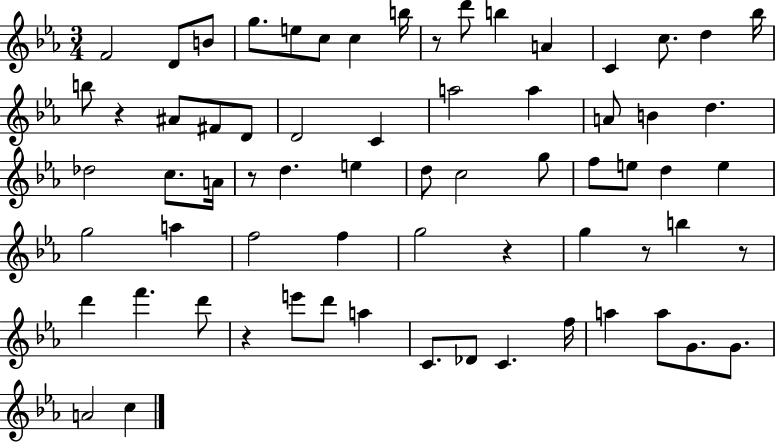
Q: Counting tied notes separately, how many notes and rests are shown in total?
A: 68